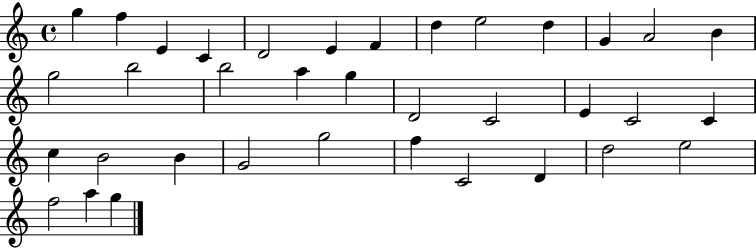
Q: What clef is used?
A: treble